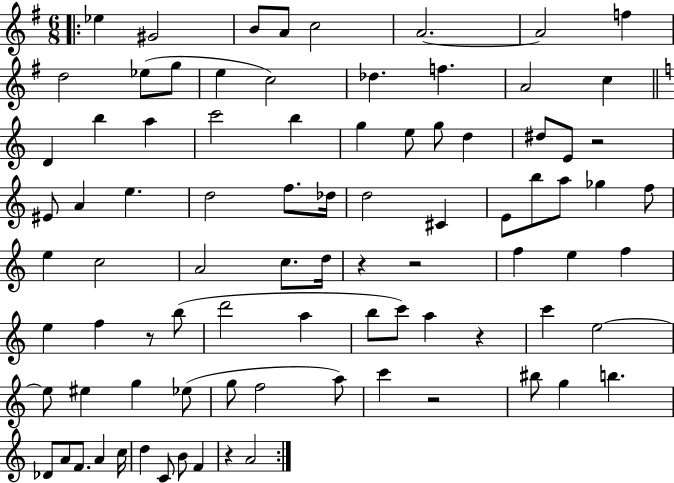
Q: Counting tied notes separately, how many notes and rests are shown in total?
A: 87